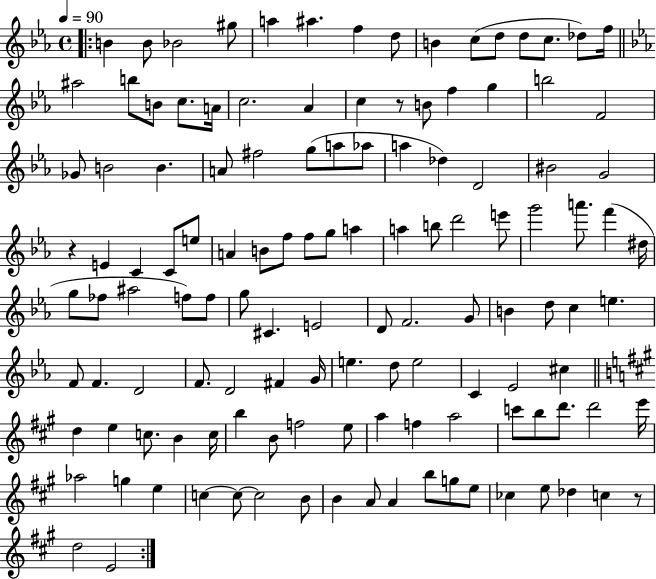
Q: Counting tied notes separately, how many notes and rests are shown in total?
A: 126